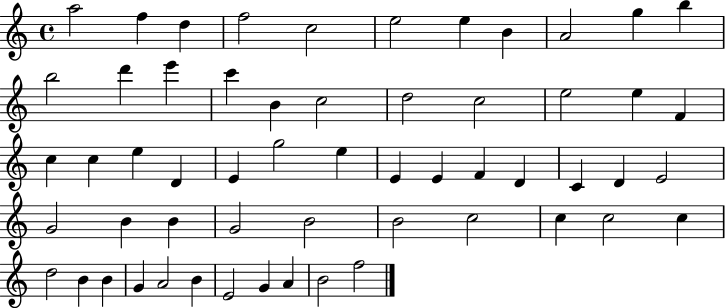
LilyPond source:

{
  \clef treble
  \time 4/4
  \defaultTimeSignature
  \key c \major
  a''2 f''4 d''4 | f''2 c''2 | e''2 e''4 b'4 | a'2 g''4 b''4 | \break b''2 d'''4 e'''4 | c'''4 b'4 c''2 | d''2 c''2 | e''2 e''4 f'4 | \break c''4 c''4 e''4 d'4 | e'4 g''2 e''4 | e'4 e'4 f'4 d'4 | c'4 d'4 e'2 | \break g'2 b'4 b'4 | g'2 b'2 | b'2 c''2 | c''4 c''2 c''4 | \break d''2 b'4 b'4 | g'4 a'2 b'4 | e'2 g'4 a'4 | b'2 f''2 | \break \bar "|."
}